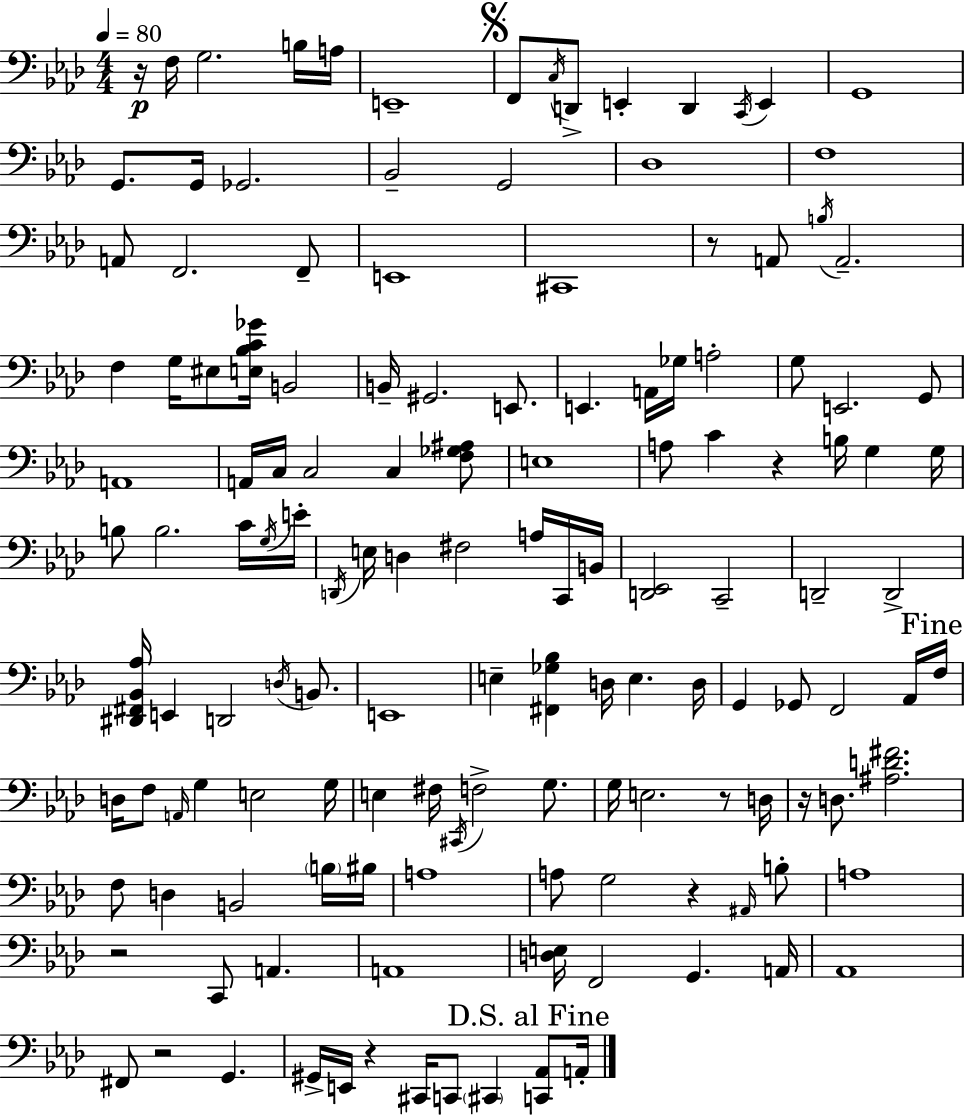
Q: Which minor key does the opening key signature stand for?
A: F minor